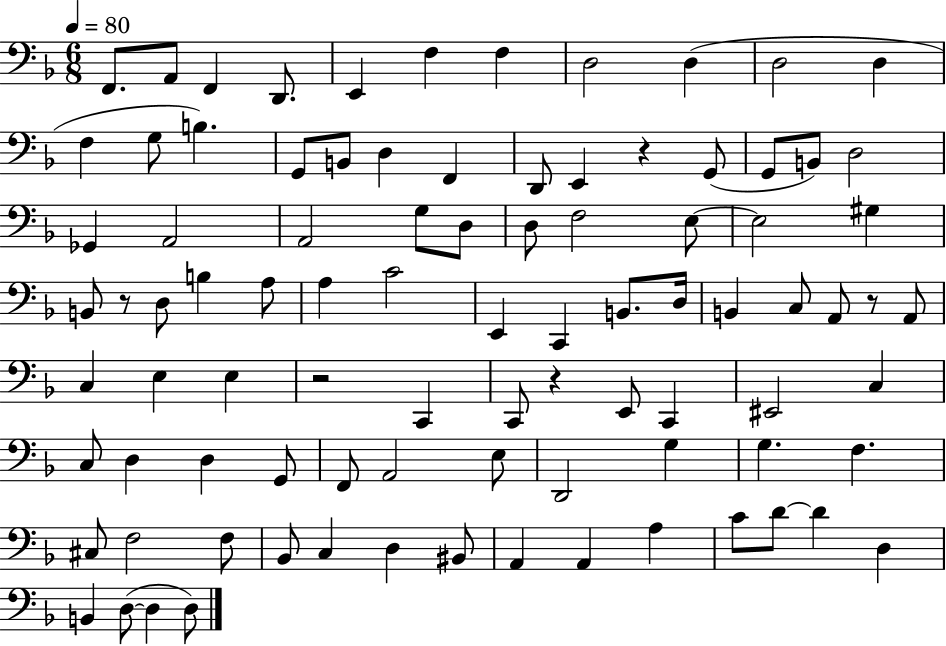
{
  \clef bass
  \numericTimeSignature
  \time 6/8
  \key f \major
  \tempo 4 = 80
  f,8. a,8 f,4 d,8. | e,4 f4 f4 | d2 d4( | d2 d4 | \break f4 g8 b4.) | g,8 b,8 d4 f,4 | d,8 e,4 r4 g,8( | g,8 b,8) d2 | \break ges,4 a,2 | a,2 g8 d8 | d8 f2 e8~ | e2 gis4 | \break b,8 r8 d8 b4 a8 | a4 c'2 | e,4 c,4 b,8. d16 | b,4 c8 a,8 r8 a,8 | \break c4 e4 e4 | r2 c,4 | c,8 r4 e,8 c,4 | eis,2 c4 | \break c8 d4 d4 g,8 | f,8 a,2 e8 | d,2 g4 | g4. f4. | \break cis8 f2 f8 | bes,8 c4 d4 bis,8 | a,4 a,4 a4 | c'8 d'8~ d'4 d4 | \break b,4 d8~( d4 d8) | \bar "|."
}